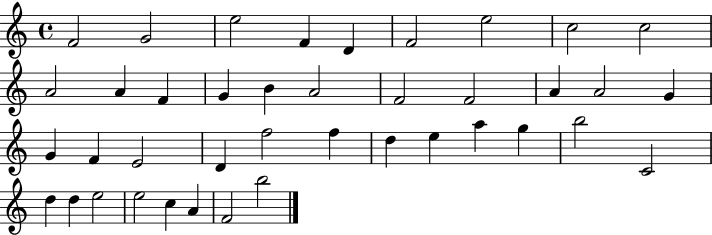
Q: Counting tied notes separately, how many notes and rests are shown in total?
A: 40